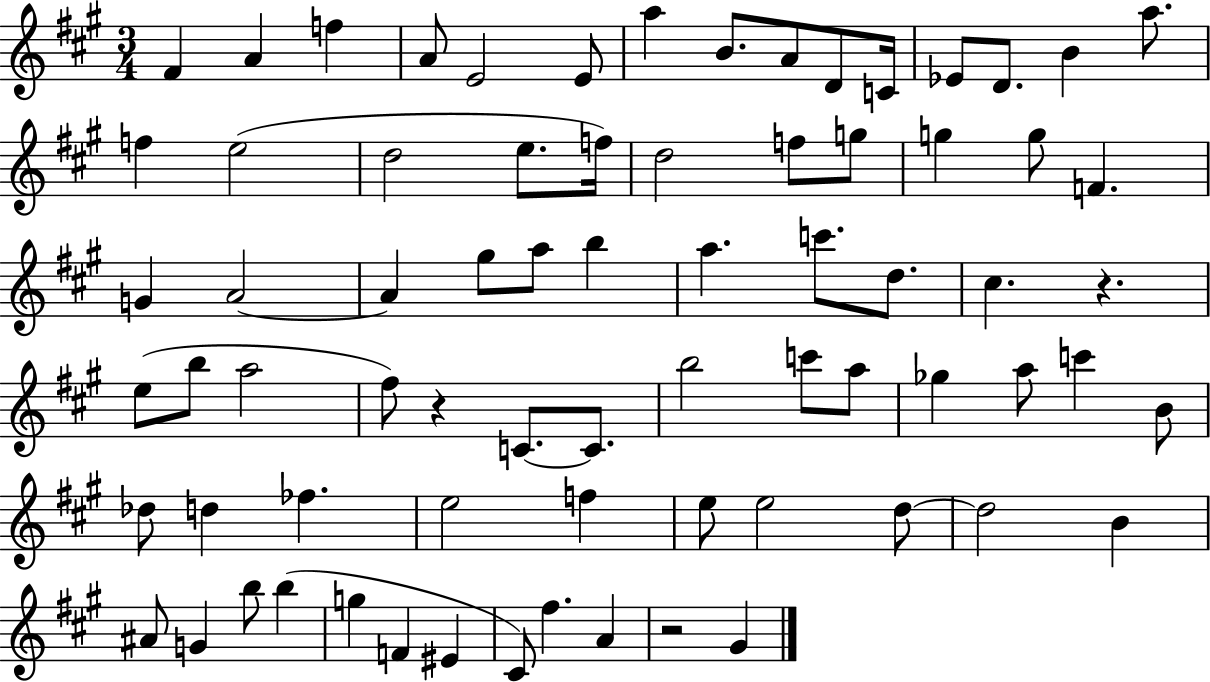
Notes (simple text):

F#4/q A4/q F5/q A4/e E4/h E4/e A5/q B4/e. A4/e D4/e C4/s Eb4/e D4/e. B4/q A5/e. F5/q E5/h D5/h E5/e. F5/s D5/h F5/e G5/e G5/q G5/e F4/q. G4/q A4/h A4/q G#5/e A5/e B5/q A5/q. C6/e. D5/e. C#5/q. R/q. E5/e B5/e A5/h F#5/e R/q C4/e. C4/e. B5/h C6/e A5/e Gb5/q A5/e C6/q B4/e Db5/e D5/q Fb5/q. E5/h F5/q E5/e E5/h D5/e D5/h B4/q A#4/e G4/q B5/e B5/q G5/q F4/q E#4/q C#4/e F#5/q. A4/q R/h G#4/q